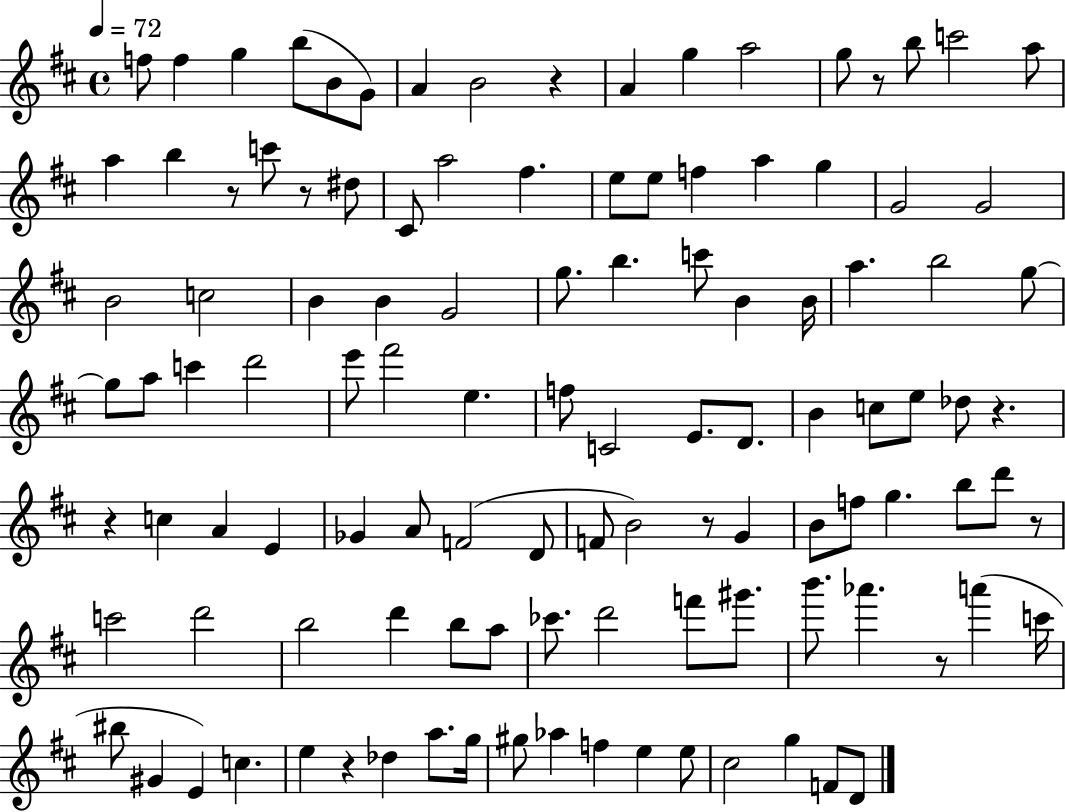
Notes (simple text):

F5/e F5/q G5/q B5/e B4/e G4/e A4/q B4/h R/q A4/q G5/q A5/h G5/e R/e B5/e C6/h A5/e A5/q B5/q R/e C6/e R/e D#5/e C#4/e A5/h F#5/q. E5/e E5/e F5/q A5/q G5/q G4/h G4/h B4/h C5/h B4/q B4/q G4/h G5/e. B5/q. C6/e B4/q B4/s A5/q. B5/h G5/e G5/e A5/e C6/q D6/h E6/e F#6/h E5/q. F5/e C4/h E4/e. D4/e. B4/q C5/e E5/e Db5/e R/q. R/q C5/q A4/q E4/q Gb4/q A4/e F4/h D4/e F4/e B4/h R/e G4/q B4/e F5/e G5/q. B5/e D6/e R/e C6/h D6/h B5/h D6/q B5/e A5/e Cb6/e. D6/h F6/e G#6/e. B6/e. Ab6/q. R/e A6/q C6/s B#5/e G#4/q E4/q C5/q. E5/q R/q Db5/q A5/e. G5/s G#5/e Ab5/q F5/q E5/q E5/e C#5/h G5/q F4/e D4/e